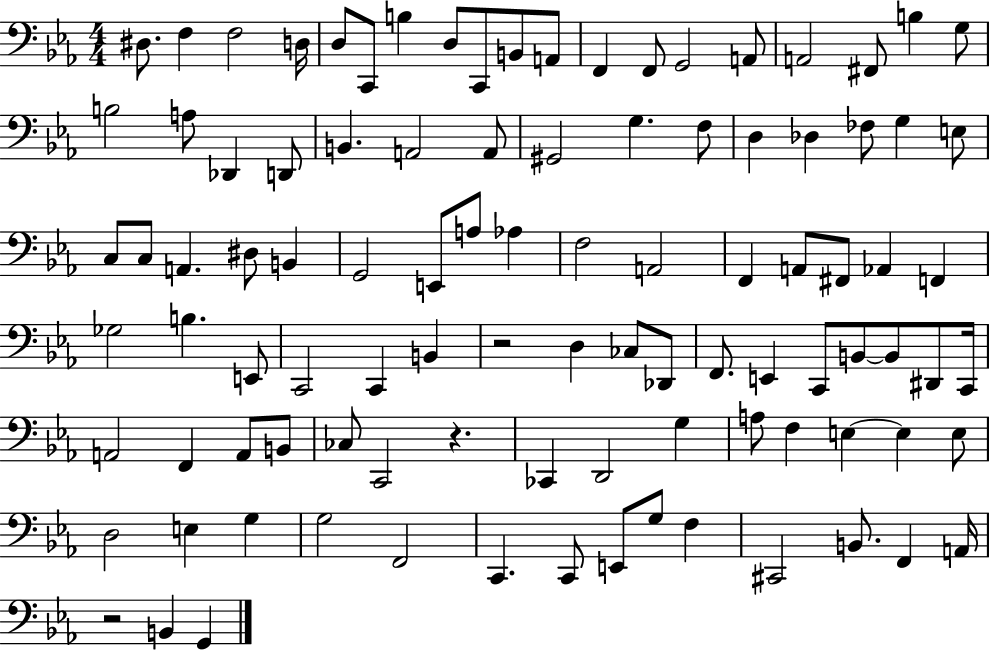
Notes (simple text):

D#3/e. F3/q F3/h D3/s D3/e C2/e B3/q D3/e C2/e B2/e A2/e F2/q F2/e G2/h A2/e A2/h F#2/e B3/q G3/e B3/h A3/e Db2/q D2/e B2/q. A2/h A2/e G#2/h G3/q. F3/e D3/q Db3/q Fb3/e G3/q E3/e C3/e C3/e A2/q. D#3/e B2/q G2/h E2/e A3/e Ab3/q F3/h A2/h F2/q A2/e F#2/e Ab2/q F2/q Gb3/h B3/q. E2/e C2/h C2/q B2/q R/h D3/q Cb3/e Db2/e F2/e. E2/q C2/e B2/e B2/e D#2/e C2/s A2/h F2/q A2/e B2/e Cb3/e C2/h R/q. Cb2/q D2/h G3/q A3/e F3/q E3/q E3/q E3/e D3/h E3/q G3/q G3/h F2/h C2/q. C2/e E2/e G3/e F3/q C#2/h B2/e. F2/q A2/s R/h B2/q G2/q